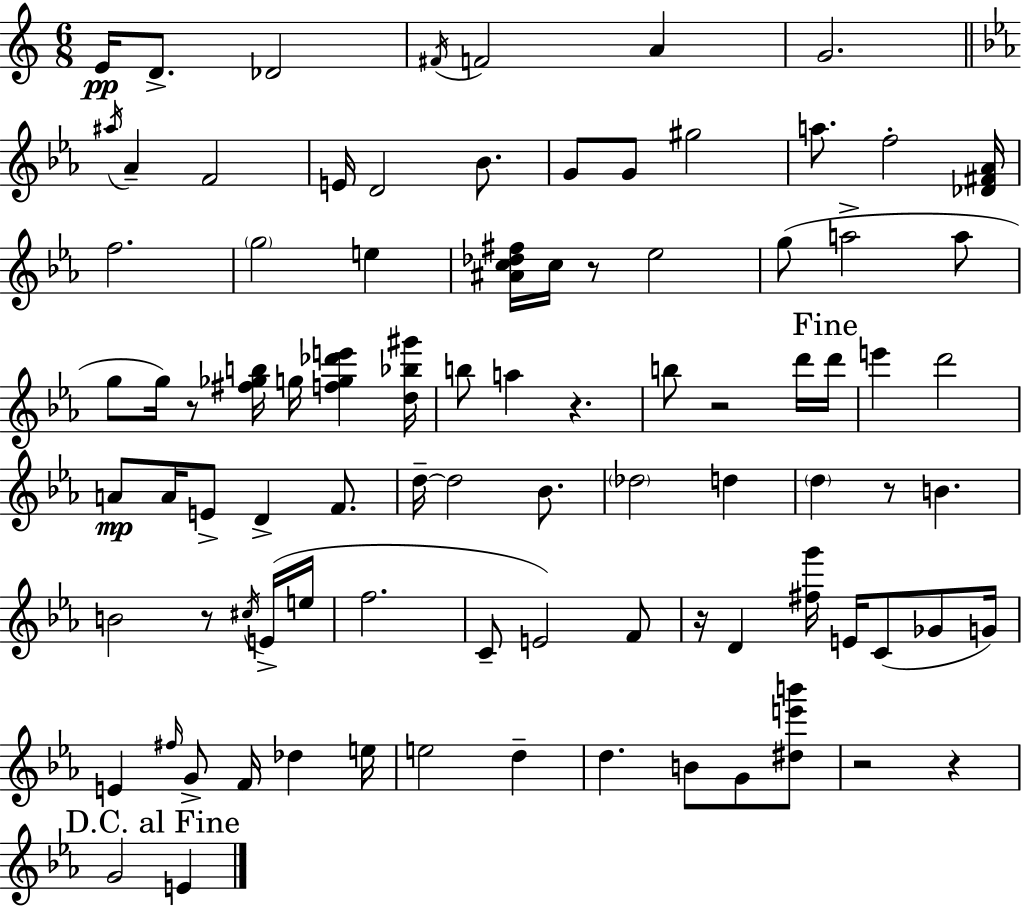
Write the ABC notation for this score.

X:1
T:
M:6/8
L:1/8
K:C
!pp!E/2 !accent!D3/2 _D4 | {/^F/2} =F4 A2 | G6 ||
K:Cm
{/^a/2} !tenuto!_A2 F4 | =E/2 D4 B3/2 | G G ^g4 | =a3/2 .f4 [_D^F_A]/2 |
f6 | g4 =e2 | [^Ac_d^f]/2 c/2 z e4 | (g !accent!=a4 =a |
g g/2) z [^f_g=b]/2 =g/2 [=f=g_d'=e']2 [=d_b^g']/2 | =b =a2 z3 | =b z4 d'/2 d'/2 "^Fine"| =e'2 d'4 |
!mp!=A =A/2 !accent!=E !accent!D2 F3/2 | !tenuto!d/2- d4 B3/2 | _d4 =d2 | d2 z =B3 |
=B4 z {/^c/2} (!accent!=E/2 =e/2 | f6 | !tenuto!C =E4) F | z/2 D2 [^fg']/2 =E/2 (C _G =G/2) |
=E2 {^f/2} !accent!G =F/2 _d2 =e/2 | =e4 !tenuto!d2 | d3 =B G [^d=e'=b'] | z4 z2 |
G4 =E2 "^D.C. al Fine"|]